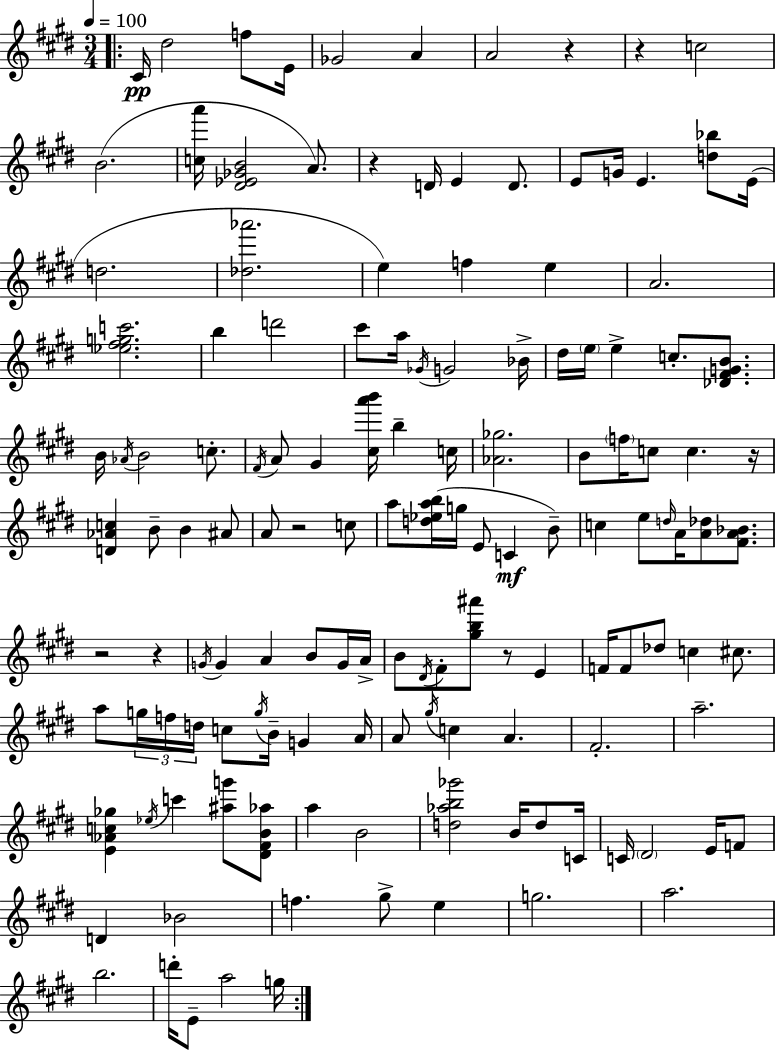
X:1
T:
M:3/4
L:1/8
Q:1/4=100
K:E
|: !pp!C/2 d4 =f E/2 | _G4 A2 | A4 z2 | z2 =c4 |
(B6 | [=ca']/2 [D_E_GB]4 A3/2) | z2 =D/2 E2 =D3/2 | E =G/2 E3 [=d_b] (E/2 |
=d6 | [_d_a']6 | e2) =f2 e2 | A6 |
[_ef=g=c']6 | b2 =d'4 | c' a/2 {/_G/2} =G4 !accent!_B/2 | d/2 e/2 !accent!e2 .=c3/2 [_DF=GB]3/2 |
B/2 {/_A/2} B4 .=c3/2 | {/F/2} A G2 [ca'b']/2 !tenuto!b2 =c/2 | [_A_g]6 | B =f/2 =c =c3 z/2 |
[=D_A=c]2 !tenuto!B B2 ^A | A z4 =c | a ([=d_eab]/2 =g/2 =E !mf!=C2 !tenuto!B) | =c2 e {=d/2} A/2 [A_d] [FA_B]3/2 |
z4 z2 | {/=G/2} =G2 A2 B =G/2 !accent!A/2 | B {/D/2} .F [gb^a'] z E2 | =F/2 =F _d =c2 ^c3/2 |
a (3=g/2 =f/2 =d/2 =c {/=g/2} !tenuto!B/2 =G2 A/2 | A {/g/2} =c2 A3 | .F6 | !tenuto!a6 |
[E_A=c_g]2 {/_e/2} =c'2 [^a=g'] [DFB_a] | a2 B4 | [=d_ab_g']4 B/2 =d =C/2 | =C/2 D4 E/2 =F |
=D2 _B4 | =f3 !accent!g e2 | =g6 | a6 |
b6 | .=d'/2 !tenuto!E a4 =g/2 :|